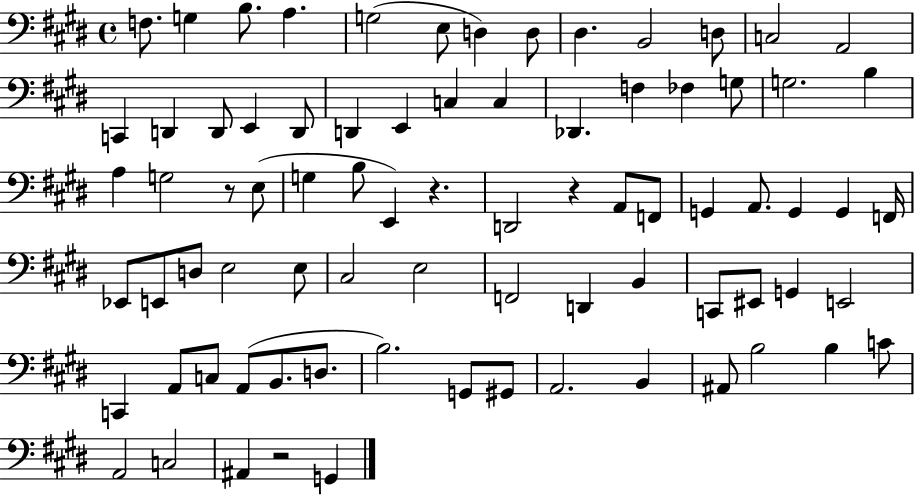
X:1
T:
M:C
L:1/8
K:E clef=bass
=F,3/2 =G,2 B,3/2 A,3 | (=G,4 E, =D,2) =D, | D,3 B,,4 =D, | =C,4 A,,4 |
=C,,2 =D,,2 =D,, E,,2 =D,, | =D,,2 E,,2 =C,2 =C,2 | _D,,3 =F,2 _F,2 =G, | =G,6 B,2 |
A,2 =G,4 z (E, | =G,2 B, E,,2) z3 | =D,,4 z2 A,, =F,, | =G,,2 A,,3/2 =G,,2 =G,,2 =F,,/2 |
_E,, =E,, =D, =E,4 =E, | C,4 E,4 | =F,,4 =D,,2 B,,2 | =C,, ^E,, =G,,2 =E,,4 |
=C,,2 A,, =C, (A,, B,,3/2 =D,3/2 | B,6) =G,, ^G,, | A,,6 B,,2 | ^A,, B,4 B,2 =C |
A,,4 =C,4 | ^A,,2 z4 =G,,2 |]